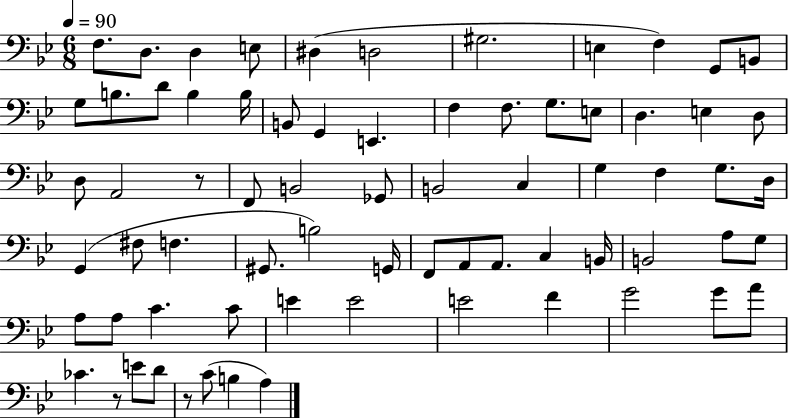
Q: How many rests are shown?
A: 3